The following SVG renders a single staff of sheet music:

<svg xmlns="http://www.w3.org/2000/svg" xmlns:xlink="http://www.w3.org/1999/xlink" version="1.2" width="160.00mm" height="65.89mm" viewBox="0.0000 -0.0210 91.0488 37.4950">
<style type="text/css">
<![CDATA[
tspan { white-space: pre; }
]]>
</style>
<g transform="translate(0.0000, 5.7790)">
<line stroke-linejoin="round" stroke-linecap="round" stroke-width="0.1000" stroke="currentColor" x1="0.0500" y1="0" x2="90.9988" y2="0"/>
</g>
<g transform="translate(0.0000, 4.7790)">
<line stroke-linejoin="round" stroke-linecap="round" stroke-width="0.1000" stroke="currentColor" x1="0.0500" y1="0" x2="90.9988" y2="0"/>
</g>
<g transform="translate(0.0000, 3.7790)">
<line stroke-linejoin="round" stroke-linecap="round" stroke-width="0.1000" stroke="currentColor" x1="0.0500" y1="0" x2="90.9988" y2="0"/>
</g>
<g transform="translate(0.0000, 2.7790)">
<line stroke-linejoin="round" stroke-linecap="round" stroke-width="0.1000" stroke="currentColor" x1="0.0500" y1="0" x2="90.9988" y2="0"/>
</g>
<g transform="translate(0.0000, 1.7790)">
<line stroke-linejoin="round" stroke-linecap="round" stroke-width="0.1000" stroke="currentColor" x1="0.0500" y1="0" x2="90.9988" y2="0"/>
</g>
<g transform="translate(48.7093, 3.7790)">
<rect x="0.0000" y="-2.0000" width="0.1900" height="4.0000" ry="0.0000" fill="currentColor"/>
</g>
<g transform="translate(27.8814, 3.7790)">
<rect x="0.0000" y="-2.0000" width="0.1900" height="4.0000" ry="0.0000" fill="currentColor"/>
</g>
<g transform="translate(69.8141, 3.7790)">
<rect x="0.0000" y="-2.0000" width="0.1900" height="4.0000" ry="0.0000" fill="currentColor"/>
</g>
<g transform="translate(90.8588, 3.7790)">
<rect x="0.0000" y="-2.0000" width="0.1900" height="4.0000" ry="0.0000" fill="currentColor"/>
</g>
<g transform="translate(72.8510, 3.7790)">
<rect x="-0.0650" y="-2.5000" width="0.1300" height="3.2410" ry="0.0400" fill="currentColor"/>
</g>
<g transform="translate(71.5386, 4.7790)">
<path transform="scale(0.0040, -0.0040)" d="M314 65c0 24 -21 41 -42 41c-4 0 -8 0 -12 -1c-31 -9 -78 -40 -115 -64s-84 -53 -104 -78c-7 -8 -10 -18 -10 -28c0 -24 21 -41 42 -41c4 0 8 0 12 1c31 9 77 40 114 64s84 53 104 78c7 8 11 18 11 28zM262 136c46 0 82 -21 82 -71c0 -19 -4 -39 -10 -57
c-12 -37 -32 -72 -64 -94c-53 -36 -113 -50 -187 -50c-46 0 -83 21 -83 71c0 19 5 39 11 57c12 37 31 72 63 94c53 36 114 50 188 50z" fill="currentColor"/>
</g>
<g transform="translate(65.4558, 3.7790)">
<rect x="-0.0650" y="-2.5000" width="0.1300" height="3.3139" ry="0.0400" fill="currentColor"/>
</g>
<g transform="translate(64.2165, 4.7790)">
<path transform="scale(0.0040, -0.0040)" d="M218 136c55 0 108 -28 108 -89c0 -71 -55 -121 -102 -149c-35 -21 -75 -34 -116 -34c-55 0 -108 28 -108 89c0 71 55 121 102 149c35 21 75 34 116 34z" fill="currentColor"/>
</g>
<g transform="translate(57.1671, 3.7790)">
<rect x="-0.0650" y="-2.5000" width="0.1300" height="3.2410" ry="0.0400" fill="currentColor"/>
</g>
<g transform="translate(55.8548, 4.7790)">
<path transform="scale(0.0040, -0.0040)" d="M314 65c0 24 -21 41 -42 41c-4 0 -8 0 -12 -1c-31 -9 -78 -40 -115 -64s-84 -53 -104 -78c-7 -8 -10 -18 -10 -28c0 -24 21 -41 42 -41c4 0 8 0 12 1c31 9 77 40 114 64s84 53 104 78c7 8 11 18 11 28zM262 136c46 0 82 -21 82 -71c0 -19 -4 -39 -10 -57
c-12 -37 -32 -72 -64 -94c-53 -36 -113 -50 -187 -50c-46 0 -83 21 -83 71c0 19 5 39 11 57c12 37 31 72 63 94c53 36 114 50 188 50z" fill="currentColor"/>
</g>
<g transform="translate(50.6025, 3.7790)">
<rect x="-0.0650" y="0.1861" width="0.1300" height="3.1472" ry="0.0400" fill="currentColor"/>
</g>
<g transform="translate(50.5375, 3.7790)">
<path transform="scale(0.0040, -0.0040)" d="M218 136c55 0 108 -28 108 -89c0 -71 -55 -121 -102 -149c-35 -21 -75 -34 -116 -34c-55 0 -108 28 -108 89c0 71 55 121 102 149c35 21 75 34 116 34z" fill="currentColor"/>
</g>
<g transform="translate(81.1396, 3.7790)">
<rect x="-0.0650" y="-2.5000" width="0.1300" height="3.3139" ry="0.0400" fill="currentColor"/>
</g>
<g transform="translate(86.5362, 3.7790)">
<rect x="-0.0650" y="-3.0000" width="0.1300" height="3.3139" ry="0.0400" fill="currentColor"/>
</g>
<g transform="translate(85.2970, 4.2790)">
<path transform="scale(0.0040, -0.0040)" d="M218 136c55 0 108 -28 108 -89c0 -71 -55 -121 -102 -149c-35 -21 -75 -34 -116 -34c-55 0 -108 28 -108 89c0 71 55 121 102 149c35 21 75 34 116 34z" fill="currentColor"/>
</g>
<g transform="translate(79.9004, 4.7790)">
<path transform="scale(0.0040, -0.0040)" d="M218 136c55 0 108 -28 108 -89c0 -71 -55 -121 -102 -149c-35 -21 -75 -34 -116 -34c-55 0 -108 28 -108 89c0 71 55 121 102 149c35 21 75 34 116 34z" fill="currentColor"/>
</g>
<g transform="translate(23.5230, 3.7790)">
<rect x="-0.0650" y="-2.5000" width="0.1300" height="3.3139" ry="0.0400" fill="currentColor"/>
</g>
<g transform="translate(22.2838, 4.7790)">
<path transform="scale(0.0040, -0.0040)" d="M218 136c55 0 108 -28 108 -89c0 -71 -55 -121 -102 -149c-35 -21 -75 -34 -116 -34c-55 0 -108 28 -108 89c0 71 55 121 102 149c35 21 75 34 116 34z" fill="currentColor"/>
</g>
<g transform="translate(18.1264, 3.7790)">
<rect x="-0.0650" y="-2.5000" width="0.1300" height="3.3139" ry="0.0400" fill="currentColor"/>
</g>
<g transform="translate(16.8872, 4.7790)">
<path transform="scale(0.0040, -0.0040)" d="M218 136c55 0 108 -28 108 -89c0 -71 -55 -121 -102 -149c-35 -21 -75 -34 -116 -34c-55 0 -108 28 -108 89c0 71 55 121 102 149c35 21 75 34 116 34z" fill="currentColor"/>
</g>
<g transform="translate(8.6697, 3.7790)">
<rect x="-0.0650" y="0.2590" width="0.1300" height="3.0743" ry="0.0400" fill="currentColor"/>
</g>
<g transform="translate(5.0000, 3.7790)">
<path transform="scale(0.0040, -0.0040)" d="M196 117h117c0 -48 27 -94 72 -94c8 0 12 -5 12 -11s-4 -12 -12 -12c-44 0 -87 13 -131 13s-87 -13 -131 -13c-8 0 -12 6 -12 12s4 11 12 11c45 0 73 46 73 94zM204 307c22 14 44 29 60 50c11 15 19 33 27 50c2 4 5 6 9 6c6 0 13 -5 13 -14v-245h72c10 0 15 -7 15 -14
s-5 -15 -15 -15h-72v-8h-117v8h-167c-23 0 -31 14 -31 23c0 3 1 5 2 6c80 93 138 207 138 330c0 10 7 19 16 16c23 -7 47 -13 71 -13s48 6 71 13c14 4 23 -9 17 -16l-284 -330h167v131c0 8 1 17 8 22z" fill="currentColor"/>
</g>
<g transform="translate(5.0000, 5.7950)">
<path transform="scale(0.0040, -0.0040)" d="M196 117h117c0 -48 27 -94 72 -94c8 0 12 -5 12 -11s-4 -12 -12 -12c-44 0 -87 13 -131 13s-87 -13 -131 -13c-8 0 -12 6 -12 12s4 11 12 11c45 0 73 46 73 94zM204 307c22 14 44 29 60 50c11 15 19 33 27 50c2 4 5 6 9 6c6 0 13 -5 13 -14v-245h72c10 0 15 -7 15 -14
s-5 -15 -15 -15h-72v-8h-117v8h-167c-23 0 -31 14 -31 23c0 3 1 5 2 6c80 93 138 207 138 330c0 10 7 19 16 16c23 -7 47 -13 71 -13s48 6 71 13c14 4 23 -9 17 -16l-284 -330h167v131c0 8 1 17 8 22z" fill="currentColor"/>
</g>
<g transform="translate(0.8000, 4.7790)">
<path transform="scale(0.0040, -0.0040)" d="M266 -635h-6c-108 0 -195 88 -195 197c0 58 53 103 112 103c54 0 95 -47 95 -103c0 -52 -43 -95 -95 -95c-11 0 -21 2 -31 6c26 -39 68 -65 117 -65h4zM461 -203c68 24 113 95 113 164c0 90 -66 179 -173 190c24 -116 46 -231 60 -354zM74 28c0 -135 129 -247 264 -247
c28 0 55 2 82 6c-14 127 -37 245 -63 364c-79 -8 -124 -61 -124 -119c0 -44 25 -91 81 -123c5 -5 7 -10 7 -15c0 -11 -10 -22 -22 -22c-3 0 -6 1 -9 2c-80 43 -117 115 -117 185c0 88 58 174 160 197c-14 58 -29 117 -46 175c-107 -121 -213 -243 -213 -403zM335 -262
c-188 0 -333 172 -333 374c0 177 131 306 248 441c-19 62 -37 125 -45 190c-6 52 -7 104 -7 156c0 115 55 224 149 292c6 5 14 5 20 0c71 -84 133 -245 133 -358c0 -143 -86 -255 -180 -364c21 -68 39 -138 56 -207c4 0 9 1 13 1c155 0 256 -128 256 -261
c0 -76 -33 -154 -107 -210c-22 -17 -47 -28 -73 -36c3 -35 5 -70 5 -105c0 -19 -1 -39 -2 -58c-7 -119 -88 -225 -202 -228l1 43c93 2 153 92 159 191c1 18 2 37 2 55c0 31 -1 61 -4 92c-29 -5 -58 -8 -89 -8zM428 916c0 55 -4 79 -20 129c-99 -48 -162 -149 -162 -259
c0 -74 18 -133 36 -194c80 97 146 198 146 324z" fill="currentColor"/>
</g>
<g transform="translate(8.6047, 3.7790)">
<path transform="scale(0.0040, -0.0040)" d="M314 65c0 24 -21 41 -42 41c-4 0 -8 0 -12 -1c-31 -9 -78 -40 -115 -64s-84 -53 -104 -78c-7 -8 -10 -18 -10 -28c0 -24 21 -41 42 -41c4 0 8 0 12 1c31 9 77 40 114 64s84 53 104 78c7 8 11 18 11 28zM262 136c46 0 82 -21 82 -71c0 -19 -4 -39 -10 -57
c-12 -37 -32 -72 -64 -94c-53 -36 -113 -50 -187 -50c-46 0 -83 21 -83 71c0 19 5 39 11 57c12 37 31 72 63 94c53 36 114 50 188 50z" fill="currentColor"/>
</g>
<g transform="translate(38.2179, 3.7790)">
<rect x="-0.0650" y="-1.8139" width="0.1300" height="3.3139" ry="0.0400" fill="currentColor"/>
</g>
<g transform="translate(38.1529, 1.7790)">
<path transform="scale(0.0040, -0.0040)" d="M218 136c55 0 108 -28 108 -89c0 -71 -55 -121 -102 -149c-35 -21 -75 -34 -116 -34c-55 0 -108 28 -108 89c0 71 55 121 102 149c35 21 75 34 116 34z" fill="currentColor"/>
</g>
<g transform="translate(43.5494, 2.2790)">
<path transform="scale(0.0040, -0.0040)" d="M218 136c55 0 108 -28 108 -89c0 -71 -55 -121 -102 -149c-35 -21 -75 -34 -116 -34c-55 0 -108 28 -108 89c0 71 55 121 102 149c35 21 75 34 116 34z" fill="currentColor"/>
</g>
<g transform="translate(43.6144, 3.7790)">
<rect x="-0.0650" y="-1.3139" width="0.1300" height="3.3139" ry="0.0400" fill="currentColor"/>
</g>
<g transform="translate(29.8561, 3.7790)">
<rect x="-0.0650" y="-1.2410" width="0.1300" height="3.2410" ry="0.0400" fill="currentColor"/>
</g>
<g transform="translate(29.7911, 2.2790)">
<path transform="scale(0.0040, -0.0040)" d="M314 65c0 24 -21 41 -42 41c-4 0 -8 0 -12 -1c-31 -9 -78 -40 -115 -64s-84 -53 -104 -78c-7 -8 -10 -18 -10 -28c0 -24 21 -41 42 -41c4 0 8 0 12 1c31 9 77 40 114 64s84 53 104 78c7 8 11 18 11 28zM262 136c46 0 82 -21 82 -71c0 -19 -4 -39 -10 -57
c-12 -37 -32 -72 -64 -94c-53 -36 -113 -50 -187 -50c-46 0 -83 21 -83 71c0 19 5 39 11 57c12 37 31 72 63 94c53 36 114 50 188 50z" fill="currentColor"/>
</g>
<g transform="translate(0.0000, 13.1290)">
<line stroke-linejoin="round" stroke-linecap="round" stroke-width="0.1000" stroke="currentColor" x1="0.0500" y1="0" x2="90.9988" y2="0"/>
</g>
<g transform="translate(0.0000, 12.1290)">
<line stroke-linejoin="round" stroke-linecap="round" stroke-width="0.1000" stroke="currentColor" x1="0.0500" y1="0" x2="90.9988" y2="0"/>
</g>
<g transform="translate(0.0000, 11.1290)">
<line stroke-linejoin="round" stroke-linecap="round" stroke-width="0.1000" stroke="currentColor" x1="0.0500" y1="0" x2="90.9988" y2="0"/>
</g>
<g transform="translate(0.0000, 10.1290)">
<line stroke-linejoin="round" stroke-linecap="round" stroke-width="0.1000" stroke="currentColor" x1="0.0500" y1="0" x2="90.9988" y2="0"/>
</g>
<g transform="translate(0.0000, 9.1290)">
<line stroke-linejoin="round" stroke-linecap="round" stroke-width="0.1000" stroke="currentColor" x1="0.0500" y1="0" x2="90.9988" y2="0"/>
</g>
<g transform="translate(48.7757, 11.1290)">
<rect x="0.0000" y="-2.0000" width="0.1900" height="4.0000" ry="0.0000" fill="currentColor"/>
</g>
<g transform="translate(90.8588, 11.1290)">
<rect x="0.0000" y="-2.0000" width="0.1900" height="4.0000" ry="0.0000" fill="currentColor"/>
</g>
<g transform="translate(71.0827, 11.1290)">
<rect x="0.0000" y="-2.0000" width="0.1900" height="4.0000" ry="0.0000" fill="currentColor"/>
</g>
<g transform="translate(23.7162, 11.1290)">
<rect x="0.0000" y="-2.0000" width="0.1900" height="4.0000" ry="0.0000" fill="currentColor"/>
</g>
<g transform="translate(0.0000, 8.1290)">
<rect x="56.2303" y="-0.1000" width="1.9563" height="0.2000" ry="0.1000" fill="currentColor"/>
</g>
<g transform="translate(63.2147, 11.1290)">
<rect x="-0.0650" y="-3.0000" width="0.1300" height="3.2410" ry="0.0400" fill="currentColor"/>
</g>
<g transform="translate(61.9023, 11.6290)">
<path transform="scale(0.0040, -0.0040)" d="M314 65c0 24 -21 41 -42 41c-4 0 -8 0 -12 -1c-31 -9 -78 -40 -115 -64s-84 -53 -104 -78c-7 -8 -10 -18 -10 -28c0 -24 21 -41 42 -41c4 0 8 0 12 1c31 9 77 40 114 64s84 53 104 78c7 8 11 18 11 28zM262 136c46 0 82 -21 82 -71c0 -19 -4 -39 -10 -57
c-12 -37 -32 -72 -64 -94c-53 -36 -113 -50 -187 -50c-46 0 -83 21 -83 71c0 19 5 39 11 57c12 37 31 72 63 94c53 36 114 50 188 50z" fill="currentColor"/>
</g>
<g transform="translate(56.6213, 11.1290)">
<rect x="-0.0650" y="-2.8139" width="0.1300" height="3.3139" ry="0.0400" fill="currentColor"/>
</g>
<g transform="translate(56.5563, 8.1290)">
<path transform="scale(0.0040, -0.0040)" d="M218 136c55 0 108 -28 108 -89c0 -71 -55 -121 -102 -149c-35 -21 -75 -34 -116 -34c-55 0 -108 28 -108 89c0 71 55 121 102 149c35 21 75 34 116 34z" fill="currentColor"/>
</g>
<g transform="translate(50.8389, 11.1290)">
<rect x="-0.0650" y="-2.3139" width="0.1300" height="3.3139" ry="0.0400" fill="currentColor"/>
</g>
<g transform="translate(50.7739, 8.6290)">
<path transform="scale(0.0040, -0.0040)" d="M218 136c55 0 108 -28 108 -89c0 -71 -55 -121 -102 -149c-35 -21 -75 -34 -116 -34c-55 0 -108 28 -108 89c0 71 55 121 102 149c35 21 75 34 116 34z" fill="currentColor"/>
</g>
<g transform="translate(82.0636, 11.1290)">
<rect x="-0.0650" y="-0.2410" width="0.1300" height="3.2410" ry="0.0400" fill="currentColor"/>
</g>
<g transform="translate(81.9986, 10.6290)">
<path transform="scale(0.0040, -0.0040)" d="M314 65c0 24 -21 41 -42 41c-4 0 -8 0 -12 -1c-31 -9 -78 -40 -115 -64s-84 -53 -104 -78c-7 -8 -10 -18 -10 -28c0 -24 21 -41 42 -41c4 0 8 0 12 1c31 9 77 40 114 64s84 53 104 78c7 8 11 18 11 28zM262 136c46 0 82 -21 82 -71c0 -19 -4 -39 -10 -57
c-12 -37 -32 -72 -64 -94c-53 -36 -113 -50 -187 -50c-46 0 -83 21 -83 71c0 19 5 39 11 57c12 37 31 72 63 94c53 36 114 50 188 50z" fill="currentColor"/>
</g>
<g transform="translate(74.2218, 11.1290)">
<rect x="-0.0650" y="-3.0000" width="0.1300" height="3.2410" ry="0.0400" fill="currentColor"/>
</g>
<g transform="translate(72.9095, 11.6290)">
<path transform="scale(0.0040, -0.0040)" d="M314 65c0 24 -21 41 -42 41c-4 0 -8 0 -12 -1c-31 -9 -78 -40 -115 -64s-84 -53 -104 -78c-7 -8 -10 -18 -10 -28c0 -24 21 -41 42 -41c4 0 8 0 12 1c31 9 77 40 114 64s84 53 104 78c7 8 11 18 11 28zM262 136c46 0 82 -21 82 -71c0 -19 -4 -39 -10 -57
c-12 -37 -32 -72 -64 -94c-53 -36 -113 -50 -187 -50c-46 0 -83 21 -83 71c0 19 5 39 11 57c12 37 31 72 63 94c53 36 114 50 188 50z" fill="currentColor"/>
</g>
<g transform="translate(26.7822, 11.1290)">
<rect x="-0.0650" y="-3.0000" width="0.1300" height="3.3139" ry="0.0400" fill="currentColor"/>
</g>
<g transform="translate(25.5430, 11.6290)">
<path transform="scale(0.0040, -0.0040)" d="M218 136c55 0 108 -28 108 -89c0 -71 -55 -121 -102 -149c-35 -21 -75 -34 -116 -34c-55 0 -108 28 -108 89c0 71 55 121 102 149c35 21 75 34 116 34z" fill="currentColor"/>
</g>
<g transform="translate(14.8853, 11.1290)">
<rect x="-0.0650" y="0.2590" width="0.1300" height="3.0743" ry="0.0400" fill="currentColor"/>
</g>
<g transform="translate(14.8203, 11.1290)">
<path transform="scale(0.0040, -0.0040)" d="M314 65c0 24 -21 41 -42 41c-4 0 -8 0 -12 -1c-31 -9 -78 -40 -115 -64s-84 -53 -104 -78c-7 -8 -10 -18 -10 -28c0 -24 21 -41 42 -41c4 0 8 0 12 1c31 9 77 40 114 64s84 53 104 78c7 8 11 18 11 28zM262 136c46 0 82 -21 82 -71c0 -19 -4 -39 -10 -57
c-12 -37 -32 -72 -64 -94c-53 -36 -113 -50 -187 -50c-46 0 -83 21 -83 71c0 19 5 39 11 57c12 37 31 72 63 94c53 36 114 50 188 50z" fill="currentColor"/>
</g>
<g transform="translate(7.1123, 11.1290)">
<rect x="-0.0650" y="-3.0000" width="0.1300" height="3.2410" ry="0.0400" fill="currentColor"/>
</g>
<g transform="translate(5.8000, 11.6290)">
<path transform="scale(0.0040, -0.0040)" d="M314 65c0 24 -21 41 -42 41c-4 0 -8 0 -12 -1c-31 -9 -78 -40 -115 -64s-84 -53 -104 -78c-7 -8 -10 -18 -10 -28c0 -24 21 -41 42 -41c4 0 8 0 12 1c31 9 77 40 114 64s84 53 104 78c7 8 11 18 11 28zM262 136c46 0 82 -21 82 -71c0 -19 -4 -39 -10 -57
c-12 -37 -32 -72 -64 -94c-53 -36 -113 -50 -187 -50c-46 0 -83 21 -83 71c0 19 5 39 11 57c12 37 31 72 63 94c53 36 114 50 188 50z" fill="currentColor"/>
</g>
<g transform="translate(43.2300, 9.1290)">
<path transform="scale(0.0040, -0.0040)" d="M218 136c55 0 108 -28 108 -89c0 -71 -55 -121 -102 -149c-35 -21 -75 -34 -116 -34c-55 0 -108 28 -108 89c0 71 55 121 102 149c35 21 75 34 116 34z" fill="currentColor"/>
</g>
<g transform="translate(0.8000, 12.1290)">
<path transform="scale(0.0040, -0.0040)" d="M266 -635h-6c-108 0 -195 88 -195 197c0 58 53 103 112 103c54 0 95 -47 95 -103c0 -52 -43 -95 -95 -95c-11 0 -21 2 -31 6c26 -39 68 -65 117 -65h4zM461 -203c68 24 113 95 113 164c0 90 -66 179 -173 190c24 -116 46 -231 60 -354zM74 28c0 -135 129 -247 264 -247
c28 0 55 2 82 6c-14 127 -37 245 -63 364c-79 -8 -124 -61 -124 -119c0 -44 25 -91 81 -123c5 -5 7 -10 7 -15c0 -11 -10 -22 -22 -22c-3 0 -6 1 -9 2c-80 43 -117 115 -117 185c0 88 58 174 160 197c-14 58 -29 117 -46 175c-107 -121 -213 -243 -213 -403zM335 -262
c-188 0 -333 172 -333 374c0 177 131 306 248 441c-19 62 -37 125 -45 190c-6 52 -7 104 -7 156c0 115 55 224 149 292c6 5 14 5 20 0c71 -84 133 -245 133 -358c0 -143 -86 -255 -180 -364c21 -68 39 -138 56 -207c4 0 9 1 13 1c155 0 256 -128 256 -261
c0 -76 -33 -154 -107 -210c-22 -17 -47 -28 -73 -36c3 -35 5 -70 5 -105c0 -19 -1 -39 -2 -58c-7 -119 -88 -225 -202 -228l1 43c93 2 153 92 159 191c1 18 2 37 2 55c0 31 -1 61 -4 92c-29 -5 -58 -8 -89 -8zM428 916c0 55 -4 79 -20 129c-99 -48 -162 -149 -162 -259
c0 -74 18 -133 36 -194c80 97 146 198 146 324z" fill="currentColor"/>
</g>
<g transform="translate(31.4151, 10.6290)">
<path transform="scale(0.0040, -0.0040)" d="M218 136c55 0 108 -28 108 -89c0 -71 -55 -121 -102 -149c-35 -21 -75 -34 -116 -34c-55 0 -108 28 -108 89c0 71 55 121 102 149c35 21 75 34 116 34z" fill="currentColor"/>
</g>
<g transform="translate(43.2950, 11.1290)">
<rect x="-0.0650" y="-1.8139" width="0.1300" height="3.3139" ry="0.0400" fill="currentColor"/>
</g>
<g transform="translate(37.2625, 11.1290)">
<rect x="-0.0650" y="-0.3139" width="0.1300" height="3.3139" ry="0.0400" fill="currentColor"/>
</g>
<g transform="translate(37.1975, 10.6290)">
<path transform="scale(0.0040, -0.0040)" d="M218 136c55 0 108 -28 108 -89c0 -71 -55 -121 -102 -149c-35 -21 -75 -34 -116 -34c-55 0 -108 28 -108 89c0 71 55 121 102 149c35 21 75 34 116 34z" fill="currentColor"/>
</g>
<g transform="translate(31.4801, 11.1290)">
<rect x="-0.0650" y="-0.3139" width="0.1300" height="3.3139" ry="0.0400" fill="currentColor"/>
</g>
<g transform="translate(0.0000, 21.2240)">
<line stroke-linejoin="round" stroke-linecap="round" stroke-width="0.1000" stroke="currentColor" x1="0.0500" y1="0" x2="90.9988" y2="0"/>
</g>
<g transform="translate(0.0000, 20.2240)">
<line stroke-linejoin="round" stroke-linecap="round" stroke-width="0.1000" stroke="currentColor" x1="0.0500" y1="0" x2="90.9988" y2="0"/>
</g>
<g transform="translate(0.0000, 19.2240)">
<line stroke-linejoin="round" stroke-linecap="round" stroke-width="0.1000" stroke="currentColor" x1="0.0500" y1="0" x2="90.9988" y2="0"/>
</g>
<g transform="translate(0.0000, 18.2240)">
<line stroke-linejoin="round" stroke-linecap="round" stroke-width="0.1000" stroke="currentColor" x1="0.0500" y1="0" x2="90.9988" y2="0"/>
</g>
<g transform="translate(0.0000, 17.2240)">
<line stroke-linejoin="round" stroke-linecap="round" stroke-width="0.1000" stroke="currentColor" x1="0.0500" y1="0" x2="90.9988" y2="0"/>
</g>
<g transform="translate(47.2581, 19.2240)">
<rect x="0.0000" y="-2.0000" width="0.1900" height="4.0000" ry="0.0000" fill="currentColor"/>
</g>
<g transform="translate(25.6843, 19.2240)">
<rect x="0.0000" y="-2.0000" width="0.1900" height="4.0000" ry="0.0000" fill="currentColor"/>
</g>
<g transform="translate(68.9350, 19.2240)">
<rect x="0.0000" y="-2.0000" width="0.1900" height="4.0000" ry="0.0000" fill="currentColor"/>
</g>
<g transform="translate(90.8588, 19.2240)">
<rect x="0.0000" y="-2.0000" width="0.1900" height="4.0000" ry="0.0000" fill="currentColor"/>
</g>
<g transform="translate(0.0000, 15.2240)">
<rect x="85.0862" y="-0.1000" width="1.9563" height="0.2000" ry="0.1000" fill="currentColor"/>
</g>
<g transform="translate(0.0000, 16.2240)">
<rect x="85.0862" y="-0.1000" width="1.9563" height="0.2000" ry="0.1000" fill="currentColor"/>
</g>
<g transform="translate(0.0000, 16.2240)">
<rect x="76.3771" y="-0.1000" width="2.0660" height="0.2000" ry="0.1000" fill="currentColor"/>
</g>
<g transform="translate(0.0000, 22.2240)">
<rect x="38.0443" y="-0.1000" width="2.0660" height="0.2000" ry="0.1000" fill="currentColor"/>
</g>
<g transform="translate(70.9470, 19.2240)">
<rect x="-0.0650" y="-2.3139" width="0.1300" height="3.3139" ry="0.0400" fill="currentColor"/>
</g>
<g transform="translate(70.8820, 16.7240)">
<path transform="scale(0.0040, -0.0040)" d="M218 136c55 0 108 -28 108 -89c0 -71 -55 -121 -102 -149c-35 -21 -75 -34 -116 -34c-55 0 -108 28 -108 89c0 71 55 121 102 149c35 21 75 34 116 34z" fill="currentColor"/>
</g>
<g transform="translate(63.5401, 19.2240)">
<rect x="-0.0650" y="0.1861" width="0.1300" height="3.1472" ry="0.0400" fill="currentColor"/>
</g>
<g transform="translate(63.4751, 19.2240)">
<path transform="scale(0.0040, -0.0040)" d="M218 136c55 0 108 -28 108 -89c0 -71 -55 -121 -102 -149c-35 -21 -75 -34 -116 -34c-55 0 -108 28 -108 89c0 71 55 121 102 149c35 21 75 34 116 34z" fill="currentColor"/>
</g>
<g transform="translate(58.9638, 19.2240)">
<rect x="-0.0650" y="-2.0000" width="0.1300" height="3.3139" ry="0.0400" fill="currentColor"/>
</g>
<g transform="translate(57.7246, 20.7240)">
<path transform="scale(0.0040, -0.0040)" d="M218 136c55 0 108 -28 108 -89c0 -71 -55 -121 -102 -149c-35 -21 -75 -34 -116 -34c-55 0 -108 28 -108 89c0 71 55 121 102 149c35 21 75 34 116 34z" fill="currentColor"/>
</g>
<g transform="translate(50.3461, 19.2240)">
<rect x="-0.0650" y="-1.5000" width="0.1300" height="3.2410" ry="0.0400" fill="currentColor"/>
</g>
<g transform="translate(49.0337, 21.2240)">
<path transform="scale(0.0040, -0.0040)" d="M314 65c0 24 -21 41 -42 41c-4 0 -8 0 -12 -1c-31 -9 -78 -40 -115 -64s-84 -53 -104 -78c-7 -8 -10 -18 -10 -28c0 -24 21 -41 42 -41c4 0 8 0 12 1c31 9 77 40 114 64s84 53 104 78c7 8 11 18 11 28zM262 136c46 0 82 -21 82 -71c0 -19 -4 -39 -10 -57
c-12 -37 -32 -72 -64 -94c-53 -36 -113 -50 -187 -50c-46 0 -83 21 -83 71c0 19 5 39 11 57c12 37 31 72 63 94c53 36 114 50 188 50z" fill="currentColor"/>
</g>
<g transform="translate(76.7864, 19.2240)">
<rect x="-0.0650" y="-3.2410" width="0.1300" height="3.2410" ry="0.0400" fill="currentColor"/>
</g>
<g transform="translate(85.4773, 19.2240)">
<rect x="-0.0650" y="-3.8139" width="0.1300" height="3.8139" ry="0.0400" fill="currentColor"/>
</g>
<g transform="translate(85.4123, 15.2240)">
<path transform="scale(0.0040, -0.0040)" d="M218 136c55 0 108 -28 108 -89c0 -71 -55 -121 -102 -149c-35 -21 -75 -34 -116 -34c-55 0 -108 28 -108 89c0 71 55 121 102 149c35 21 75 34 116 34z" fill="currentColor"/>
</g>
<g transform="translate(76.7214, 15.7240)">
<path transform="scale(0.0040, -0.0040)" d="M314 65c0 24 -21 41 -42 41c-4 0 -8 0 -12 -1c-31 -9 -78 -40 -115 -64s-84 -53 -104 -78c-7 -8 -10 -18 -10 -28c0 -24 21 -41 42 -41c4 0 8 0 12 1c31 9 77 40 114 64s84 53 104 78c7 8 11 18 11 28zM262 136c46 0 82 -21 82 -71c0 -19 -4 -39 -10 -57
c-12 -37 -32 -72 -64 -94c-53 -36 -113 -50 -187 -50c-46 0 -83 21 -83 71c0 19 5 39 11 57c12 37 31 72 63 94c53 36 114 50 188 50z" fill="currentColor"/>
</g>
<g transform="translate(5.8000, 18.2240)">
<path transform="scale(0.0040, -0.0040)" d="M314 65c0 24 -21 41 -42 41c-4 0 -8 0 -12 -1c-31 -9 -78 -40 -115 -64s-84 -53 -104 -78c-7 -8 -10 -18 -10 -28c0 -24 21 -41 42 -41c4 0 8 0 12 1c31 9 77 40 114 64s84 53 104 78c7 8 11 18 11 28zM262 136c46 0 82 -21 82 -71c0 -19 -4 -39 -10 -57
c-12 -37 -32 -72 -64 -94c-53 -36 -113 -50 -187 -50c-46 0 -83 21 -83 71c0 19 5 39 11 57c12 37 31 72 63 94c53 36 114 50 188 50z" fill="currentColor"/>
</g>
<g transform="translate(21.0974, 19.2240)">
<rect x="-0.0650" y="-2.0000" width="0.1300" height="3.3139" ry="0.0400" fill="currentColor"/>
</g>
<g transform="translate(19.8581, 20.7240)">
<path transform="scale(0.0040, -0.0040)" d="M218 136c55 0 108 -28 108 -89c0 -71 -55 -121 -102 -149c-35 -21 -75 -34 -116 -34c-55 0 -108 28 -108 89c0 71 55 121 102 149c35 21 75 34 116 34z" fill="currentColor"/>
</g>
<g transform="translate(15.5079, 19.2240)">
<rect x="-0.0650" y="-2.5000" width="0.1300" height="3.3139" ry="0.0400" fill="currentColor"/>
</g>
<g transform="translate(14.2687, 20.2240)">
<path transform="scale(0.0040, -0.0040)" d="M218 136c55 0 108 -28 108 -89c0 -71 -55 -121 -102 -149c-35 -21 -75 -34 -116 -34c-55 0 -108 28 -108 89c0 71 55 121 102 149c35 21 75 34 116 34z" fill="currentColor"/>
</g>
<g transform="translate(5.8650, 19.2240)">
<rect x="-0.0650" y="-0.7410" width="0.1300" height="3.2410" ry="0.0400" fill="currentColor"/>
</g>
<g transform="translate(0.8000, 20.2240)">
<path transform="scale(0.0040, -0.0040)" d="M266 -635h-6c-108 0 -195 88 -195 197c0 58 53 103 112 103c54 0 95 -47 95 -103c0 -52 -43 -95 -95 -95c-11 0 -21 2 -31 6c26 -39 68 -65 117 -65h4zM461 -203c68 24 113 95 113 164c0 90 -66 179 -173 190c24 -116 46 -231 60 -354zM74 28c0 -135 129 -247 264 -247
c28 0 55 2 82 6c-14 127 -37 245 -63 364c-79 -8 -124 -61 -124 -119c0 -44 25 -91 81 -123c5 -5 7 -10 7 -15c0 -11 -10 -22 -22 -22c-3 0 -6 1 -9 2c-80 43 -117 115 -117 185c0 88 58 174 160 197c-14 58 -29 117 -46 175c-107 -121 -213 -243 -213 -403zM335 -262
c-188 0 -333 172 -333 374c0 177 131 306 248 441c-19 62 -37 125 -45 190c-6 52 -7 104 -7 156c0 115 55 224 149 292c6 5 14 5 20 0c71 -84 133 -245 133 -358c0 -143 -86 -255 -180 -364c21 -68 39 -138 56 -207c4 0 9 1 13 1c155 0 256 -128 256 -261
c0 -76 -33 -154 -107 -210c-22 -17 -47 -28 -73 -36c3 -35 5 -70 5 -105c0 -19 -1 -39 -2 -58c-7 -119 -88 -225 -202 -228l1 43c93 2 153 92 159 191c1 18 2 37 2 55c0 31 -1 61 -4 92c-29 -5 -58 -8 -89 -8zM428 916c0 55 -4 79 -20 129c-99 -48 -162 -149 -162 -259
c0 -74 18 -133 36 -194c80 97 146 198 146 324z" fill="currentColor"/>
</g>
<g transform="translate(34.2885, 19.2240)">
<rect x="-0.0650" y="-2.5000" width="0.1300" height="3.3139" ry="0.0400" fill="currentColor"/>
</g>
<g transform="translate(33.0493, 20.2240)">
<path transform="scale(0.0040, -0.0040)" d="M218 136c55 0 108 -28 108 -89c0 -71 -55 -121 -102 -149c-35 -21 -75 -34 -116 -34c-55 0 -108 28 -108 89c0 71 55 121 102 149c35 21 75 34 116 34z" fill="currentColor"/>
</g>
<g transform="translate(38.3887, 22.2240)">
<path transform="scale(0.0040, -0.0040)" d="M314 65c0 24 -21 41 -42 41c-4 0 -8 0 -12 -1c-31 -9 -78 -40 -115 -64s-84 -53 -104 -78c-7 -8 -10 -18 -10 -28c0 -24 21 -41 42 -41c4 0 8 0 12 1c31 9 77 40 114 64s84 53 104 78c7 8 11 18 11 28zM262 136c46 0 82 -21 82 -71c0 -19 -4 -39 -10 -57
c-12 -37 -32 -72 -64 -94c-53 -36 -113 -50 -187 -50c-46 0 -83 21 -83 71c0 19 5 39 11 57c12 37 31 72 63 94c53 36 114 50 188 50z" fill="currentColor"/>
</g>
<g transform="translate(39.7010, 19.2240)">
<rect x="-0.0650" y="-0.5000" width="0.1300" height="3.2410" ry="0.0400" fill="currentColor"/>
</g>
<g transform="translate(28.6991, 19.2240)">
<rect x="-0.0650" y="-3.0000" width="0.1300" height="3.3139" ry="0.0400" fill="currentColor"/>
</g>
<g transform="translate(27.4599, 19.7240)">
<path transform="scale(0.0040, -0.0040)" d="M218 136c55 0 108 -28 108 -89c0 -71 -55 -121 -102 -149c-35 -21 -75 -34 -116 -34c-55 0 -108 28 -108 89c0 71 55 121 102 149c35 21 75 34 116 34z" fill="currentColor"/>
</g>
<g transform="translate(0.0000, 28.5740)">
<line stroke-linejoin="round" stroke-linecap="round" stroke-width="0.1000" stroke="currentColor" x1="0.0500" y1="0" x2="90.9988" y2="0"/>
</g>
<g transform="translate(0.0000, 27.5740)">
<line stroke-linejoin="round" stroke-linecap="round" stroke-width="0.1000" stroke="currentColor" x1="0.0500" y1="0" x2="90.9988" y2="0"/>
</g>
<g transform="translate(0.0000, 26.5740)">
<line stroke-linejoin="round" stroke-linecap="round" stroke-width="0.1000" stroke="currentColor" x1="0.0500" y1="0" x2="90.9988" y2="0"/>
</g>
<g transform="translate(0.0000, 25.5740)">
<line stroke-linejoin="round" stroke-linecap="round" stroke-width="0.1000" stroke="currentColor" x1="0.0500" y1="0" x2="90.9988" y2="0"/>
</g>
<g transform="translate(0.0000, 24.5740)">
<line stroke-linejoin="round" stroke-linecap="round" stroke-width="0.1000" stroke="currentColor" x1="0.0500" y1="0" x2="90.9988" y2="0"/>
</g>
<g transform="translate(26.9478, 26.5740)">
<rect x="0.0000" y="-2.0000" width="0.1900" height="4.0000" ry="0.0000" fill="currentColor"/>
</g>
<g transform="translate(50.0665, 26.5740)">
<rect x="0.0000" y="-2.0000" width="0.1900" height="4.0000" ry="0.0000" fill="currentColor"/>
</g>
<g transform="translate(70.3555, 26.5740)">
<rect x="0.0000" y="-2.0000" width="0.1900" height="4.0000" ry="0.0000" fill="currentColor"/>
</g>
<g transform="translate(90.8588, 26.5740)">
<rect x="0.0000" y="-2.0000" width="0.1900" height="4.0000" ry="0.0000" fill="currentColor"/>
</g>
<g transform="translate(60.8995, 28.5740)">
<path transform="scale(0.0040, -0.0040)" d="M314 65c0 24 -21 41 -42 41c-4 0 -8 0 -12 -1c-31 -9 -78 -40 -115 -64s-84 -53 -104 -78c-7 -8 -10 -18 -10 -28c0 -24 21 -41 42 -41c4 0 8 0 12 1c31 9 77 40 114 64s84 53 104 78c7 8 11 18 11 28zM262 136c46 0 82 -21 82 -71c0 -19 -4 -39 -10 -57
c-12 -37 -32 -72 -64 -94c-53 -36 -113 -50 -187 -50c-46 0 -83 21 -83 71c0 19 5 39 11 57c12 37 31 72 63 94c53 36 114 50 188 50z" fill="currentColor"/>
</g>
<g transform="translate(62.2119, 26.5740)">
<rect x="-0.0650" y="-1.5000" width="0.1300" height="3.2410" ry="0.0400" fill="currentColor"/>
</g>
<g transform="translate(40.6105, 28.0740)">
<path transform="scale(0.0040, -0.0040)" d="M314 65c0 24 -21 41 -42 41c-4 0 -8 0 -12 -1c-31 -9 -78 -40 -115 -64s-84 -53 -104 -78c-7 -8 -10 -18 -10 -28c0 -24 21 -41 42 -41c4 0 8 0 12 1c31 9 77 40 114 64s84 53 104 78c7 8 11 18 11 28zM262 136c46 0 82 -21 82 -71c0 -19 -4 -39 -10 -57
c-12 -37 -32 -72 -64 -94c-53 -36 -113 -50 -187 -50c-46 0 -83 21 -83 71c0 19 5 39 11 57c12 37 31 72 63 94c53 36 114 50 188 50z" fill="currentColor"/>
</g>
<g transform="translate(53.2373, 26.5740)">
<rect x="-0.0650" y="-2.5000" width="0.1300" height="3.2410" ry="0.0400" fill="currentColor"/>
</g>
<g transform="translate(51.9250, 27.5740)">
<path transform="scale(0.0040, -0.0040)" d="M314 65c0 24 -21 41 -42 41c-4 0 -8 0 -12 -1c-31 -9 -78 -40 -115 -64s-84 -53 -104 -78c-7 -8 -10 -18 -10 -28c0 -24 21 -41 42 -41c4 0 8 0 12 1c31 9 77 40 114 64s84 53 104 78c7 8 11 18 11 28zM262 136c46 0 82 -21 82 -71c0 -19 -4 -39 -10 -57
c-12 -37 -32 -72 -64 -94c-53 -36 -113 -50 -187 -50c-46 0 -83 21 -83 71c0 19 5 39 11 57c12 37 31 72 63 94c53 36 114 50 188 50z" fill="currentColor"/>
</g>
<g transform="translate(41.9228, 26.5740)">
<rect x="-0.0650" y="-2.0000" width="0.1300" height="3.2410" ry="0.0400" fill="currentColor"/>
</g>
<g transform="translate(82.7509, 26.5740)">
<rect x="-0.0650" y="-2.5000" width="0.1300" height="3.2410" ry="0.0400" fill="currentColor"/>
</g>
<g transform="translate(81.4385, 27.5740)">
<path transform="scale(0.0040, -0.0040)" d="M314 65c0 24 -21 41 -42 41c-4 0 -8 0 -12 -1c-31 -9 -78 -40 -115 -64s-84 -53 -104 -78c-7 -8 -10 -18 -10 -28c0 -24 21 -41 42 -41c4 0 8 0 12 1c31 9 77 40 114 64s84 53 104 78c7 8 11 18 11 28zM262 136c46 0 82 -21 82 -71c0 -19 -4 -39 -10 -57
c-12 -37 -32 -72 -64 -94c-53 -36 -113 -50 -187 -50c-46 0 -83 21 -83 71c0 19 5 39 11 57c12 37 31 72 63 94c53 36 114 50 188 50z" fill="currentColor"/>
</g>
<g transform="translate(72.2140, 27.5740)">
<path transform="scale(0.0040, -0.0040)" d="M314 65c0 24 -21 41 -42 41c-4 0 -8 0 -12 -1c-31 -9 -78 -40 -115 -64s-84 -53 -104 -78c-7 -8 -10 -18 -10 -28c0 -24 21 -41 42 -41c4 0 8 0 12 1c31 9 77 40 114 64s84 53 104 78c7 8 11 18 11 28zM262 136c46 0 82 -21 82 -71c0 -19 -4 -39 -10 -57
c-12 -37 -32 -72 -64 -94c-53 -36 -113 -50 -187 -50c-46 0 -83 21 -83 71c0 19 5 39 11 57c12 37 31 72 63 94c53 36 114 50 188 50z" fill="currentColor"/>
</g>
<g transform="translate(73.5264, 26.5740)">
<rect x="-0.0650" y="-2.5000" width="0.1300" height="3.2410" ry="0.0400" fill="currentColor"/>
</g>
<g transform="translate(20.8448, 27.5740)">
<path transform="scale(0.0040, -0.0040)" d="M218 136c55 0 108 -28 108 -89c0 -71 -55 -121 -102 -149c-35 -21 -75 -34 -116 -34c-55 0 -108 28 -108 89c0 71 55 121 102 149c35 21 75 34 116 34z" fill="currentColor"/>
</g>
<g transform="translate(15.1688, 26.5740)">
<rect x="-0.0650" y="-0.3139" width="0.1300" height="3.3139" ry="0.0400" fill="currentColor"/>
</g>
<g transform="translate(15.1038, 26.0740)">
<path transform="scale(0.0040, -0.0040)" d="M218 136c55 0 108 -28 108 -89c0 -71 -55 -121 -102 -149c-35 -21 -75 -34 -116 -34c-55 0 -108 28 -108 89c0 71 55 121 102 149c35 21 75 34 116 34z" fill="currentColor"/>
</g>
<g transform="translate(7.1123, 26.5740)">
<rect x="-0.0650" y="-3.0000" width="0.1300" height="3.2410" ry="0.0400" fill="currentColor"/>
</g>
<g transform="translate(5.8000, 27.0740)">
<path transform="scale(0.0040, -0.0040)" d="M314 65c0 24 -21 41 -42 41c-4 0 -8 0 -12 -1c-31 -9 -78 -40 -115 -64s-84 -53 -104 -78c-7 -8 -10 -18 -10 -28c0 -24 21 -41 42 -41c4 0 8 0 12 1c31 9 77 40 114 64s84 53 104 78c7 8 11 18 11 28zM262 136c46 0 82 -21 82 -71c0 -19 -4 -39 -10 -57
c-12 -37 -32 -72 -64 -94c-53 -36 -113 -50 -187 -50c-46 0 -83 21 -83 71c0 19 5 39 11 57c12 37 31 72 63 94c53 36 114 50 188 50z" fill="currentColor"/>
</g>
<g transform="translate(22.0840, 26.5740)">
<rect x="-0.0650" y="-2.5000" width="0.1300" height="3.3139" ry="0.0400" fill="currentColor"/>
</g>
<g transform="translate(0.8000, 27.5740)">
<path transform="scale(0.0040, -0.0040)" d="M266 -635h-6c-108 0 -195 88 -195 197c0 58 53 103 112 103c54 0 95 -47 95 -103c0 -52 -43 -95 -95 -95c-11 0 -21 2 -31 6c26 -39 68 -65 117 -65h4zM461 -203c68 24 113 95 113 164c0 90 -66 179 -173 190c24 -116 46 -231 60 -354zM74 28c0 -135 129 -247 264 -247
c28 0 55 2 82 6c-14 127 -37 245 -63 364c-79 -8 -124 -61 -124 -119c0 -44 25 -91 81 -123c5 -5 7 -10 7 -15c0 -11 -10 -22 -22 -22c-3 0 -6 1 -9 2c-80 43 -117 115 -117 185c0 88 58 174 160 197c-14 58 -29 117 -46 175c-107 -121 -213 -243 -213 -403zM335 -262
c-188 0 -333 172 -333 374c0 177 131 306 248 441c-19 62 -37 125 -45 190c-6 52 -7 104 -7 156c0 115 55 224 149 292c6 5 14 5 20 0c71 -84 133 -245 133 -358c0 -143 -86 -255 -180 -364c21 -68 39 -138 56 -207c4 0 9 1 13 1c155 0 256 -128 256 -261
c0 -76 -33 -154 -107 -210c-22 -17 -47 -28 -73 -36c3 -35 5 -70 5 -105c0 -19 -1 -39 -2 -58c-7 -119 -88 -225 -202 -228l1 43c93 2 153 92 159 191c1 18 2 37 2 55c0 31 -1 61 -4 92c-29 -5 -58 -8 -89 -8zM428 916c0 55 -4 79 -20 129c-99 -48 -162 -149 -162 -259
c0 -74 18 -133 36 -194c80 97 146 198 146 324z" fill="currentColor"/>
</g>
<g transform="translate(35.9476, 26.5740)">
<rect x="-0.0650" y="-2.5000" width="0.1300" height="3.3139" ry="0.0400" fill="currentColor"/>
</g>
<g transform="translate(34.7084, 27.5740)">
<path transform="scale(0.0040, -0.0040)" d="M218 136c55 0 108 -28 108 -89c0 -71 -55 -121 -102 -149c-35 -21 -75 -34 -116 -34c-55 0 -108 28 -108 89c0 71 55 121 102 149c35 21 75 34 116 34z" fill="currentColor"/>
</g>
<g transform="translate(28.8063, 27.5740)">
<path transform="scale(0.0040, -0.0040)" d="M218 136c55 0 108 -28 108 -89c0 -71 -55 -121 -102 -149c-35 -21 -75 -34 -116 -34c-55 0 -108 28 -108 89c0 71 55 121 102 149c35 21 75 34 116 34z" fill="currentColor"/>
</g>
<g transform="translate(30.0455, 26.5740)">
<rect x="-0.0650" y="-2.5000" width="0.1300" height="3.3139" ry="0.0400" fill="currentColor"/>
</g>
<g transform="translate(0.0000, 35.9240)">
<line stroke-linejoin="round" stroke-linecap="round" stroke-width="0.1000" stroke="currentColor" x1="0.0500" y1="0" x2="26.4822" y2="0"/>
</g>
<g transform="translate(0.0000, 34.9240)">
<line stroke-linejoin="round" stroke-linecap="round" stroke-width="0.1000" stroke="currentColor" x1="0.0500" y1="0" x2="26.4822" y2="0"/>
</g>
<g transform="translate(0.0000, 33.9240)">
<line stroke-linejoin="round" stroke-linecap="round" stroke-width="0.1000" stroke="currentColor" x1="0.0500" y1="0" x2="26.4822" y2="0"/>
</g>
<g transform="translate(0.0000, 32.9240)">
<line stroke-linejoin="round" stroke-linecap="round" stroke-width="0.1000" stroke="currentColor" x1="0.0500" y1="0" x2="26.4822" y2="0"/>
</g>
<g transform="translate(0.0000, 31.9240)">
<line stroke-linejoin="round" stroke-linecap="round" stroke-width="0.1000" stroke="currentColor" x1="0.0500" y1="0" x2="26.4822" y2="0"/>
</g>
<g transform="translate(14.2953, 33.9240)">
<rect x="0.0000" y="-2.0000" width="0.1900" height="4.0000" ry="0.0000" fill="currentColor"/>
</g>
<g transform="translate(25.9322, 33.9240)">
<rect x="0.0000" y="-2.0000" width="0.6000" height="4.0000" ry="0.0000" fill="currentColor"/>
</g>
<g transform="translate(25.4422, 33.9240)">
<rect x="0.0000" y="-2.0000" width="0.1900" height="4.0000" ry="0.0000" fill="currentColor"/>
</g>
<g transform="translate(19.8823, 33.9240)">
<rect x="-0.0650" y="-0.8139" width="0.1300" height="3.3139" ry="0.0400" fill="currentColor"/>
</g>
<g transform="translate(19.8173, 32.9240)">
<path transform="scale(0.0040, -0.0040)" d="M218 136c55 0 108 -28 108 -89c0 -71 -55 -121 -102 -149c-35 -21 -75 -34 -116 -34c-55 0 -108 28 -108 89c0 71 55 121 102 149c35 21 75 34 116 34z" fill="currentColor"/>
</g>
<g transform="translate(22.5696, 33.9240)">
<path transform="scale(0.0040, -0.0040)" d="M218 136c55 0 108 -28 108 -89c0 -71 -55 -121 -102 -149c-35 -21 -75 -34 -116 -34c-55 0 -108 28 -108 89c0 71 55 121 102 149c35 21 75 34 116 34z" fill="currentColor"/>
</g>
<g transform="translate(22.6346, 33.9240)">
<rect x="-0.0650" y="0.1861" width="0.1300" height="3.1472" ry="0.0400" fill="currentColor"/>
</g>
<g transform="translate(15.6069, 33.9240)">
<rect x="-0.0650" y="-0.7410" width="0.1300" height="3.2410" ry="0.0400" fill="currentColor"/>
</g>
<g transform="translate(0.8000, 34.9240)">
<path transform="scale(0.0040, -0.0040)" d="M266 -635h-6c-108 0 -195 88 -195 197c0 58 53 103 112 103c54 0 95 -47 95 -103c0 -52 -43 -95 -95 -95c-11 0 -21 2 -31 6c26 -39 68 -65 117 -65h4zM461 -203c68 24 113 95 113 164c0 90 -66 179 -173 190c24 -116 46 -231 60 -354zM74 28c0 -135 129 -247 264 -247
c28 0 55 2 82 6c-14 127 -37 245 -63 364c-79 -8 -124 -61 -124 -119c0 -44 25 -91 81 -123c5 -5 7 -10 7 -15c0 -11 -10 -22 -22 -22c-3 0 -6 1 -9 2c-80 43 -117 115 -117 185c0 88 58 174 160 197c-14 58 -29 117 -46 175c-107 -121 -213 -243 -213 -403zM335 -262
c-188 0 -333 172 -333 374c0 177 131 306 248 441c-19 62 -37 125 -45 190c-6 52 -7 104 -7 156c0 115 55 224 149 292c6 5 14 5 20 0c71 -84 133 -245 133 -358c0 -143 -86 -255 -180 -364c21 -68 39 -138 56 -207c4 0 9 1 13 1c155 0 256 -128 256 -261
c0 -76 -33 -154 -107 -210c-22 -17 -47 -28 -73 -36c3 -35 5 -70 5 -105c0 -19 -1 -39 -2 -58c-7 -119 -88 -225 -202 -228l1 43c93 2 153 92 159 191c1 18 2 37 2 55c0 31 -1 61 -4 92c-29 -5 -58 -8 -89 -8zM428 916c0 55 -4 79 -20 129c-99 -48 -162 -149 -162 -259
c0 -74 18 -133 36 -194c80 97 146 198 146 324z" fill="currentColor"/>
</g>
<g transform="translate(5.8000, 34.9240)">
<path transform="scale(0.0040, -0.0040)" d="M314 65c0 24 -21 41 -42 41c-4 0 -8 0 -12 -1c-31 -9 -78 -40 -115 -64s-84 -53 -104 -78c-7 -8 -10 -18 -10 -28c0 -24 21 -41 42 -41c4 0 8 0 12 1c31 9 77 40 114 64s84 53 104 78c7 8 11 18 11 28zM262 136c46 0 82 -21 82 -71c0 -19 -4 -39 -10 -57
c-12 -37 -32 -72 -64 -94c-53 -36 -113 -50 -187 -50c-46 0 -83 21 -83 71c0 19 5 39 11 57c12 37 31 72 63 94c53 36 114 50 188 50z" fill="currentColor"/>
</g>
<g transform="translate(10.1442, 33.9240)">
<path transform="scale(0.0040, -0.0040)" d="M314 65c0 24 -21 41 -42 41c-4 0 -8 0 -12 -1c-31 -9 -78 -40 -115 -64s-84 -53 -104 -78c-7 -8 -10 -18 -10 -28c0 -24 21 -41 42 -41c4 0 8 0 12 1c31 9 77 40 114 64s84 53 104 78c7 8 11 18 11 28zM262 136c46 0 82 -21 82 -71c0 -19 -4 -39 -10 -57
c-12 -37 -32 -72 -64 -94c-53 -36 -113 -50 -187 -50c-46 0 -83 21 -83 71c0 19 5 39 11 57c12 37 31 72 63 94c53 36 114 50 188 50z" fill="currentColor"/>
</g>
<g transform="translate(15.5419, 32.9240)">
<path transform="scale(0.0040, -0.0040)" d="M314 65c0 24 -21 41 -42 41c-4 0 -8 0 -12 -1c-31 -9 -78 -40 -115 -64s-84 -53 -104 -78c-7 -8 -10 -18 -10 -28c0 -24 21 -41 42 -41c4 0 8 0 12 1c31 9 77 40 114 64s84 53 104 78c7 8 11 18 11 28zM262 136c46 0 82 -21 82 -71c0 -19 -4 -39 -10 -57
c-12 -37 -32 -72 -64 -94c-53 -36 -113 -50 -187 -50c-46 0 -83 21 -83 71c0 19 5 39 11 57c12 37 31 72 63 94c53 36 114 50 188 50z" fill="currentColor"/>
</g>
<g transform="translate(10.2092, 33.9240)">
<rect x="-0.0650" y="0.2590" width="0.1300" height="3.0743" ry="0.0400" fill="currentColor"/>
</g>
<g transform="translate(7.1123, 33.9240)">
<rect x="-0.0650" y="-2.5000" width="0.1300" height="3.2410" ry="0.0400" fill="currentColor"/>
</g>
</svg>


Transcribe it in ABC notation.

X:1
T:
M:4/4
L:1/8
K:C
B4 G2 G2 | e4 f2 e2 | B2 G4 G2 | G4 G2 A2 |
A4 B4 | A2 c2 c2 f2 | g2 a2 A4 | A4 c4 |
d4 G2 F2 | A2 G2 C4 | E4 F2 B2 | g2 b4 c'2 |
A4 c2 G2 | G2 G2 F4 | G4 E4 | G4 G4 |
G4 B4 | d4 d2 B2 |]